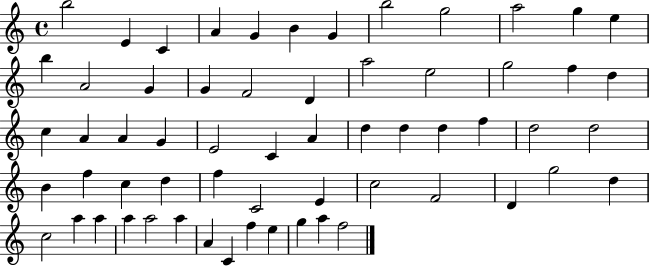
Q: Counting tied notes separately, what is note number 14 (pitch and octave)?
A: A4